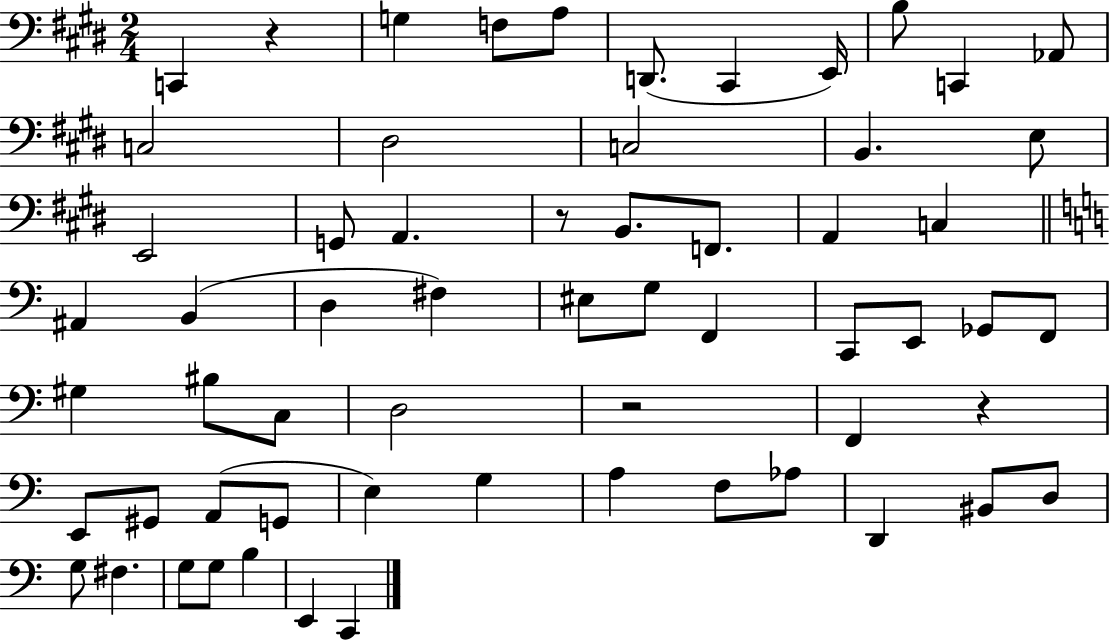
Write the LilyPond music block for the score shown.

{
  \clef bass
  \numericTimeSignature
  \time 2/4
  \key e \major
  c,4 r4 | g4 f8 a8 | d,8.( cis,4 e,16) | b8 c,4 aes,8 | \break c2 | dis2 | c2 | b,4. e8 | \break e,2 | g,8 a,4. | r8 b,8. f,8. | a,4 c4 | \break \bar "||" \break \key c \major ais,4 b,4( | d4 fis4) | eis8 g8 f,4 | c,8 e,8 ges,8 f,8 | \break gis4 bis8 c8 | d2 | r2 | f,4 r4 | \break e,8 gis,8 a,8( g,8 | e4) g4 | a4 f8 aes8 | d,4 bis,8 d8 | \break g8 fis4. | g8 g8 b4 | e,4 c,4 | \bar "|."
}